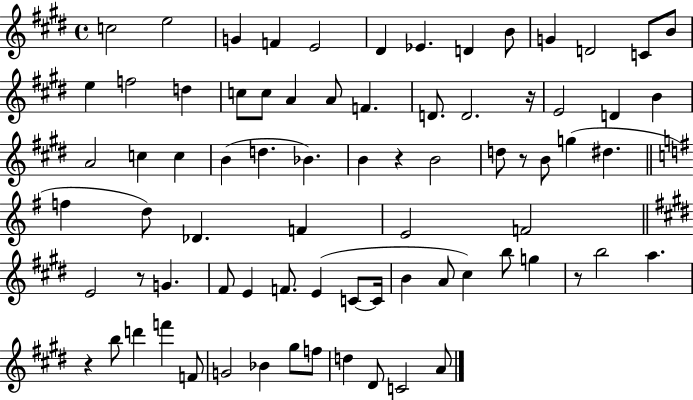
C5/h E5/h G4/q F4/q E4/h D#4/q Eb4/q. D4/q B4/e G4/q D4/h C4/e B4/e E5/q F5/h D5/q C5/e C5/e A4/q A4/e F4/q. D4/e. D4/h. R/s E4/h D4/q B4/q A4/h C5/q C5/q B4/q D5/q. Bb4/q. B4/q R/q B4/h D5/e R/e B4/e G5/q D#5/q. F5/q D5/e Db4/q. F4/q E4/h F4/h E4/h R/e G4/q. F#4/e E4/q F4/e. E4/q C4/e C4/s B4/q A4/e C#5/q B5/e G5/q R/e B5/h A5/q. R/q B5/e D6/q F6/q F4/e G4/h Bb4/q G#5/e F5/e D5/q D#4/e C4/h A4/e